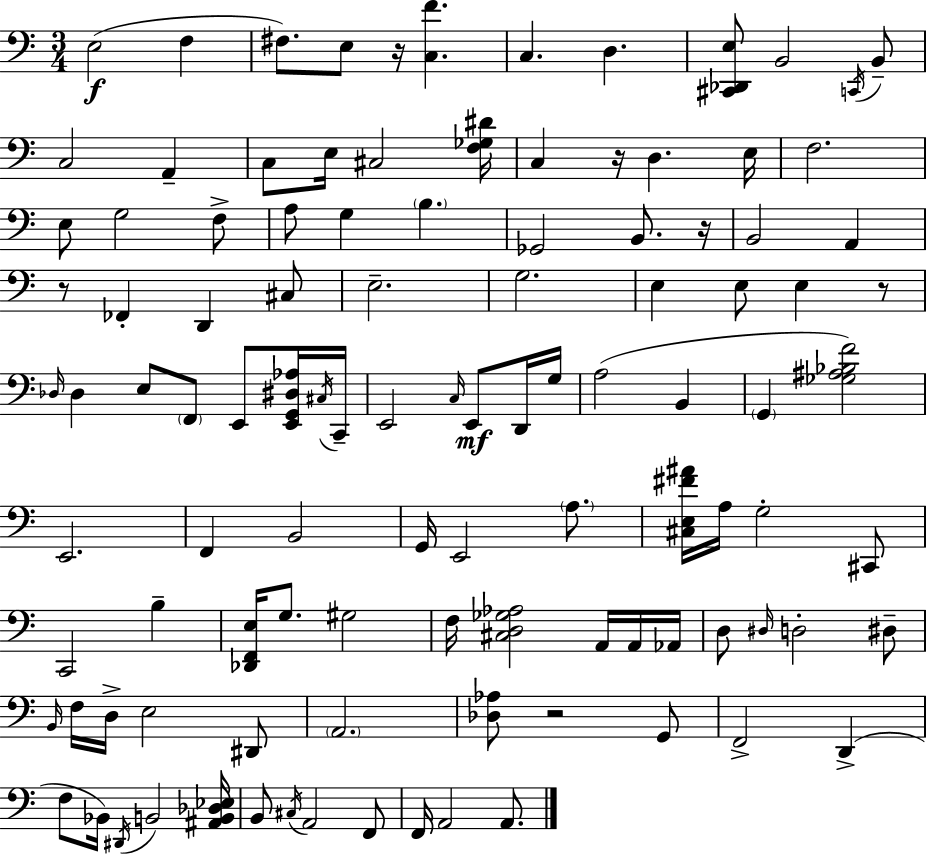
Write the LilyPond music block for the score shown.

{
  \clef bass
  \numericTimeSignature
  \time 3/4
  \key c \major
  e2(\f f4 | fis8.) e8 r16 <c f'>4. | c4. d4. | <cis, des, e>8 b,2 \acciaccatura { c,16 } b,8-- | \break c2 a,4-- | c8 e16 cis2 <f ges dis'>16 | c4 r16 d4. e16 | f2. | \break e8 g2 f8-> | a8 g4 \parenthesize b4. | ges,2 b,8. r16 | b,2 a,4 | \break r8 fes,4-. d,4 cis8 | e2.-- | g2. | e4 e8 e4 r8 | \break \grace { des16 } des4 e8 \parenthesize f,8 e,8 <e, g, dis aes>16 \acciaccatura { cis16 } c,16-- | e,2 \grace { c16 } e,8\mf d,16 g16 | a2( b,4 | \parenthesize g,4 <ges ais bes f'>2) | \break e,2. | f,4 b,2 | g,16 e,2 \parenthesize a8. | <cis e fis' ais'>16 a16 g2-. cis,8 | \break c,2 b4-- | <des, f, e>16 g8. gis2 | f16 <cis d ges aes>2 a,16 a,16 aes,16 | d8 \grace { dis16 } d2-. dis8-- | \break \grace { b,16 } f16 d16-> e2 dis,8 | \parenthesize a,2. | <des aes>8 r2 g,8 | f,2-> d,4->( | \break f8 bes,16) \acciaccatura { dis,16 } b,2 <ais, b, des ees>16 | b,8 \acciaccatura { cis16 } a,2 f,8 | f,16 a,2 a,8. | \bar "|."
}